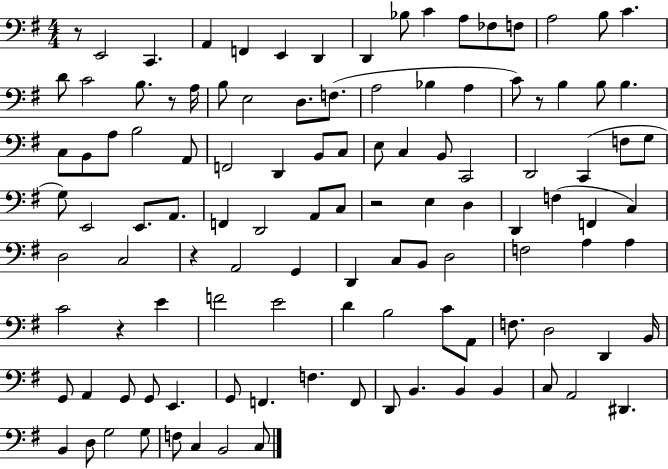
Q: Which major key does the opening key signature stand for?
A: G major